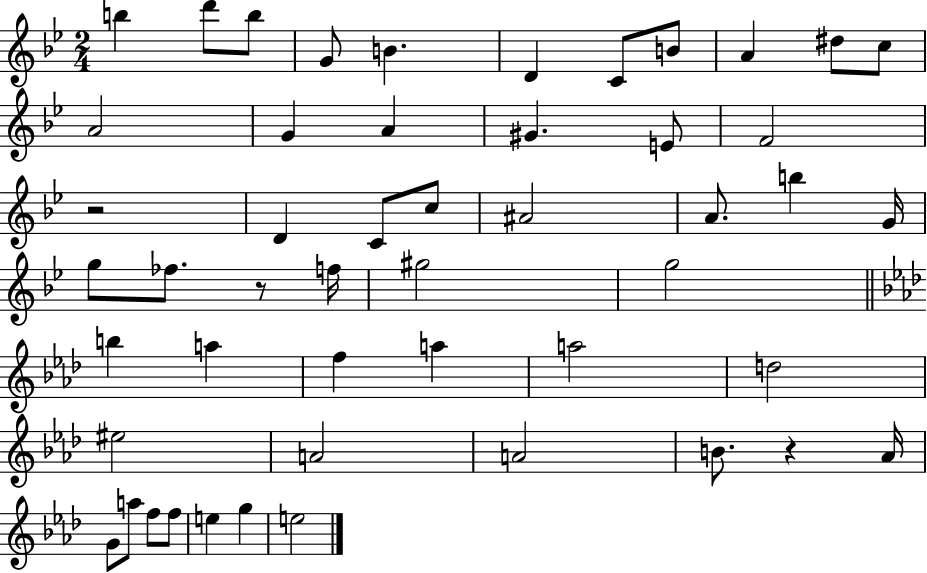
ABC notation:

X:1
T:
M:2/4
L:1/8
K:Bb
=b2 d' =b | G =B3 | D2 C =B | A2 ^d c |
A4 | G2 A2 | ^G3 =E | F4 |
z4 | D2 C c | ^A4 | A3/2 =b2 G/2 |
g _f3/2 z =f/2 | ^g4 | g4 ||
K:Ab
=b2 =a2 | f2 =a2 | =a4 | =d4 |
^e4 | =A4 | =A4 | =B3/2 z2 A/2 |
G =a f f | =e2 g2 | =e4 |]